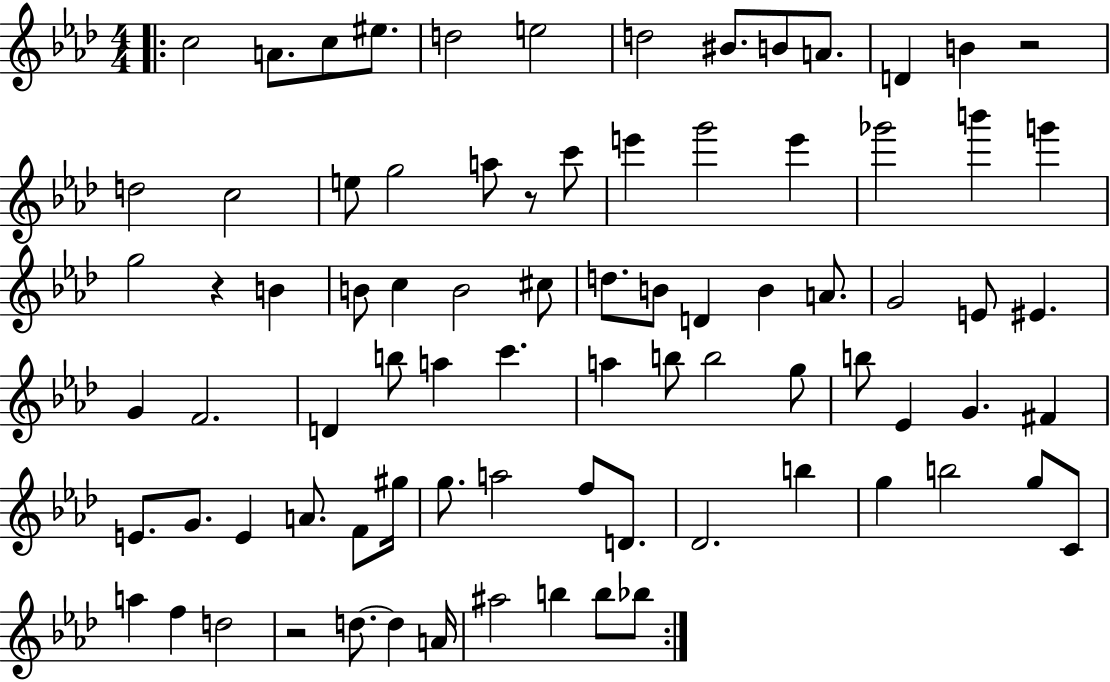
{
  \clef treble
  \numericTimeSignature
  \time 4/4
  \key aes \major
  \repeat volta 2 { \bar ".|:" c''2 a'8. c''8 eis''8. | d''2 e''2 | d''2 bis'8. b'8 a'8. | d'4 b'4 r2 | \break d''2 c''2 | e''8 g''2 a''8 r8 c'''8 | e'''4 g'''2 e'''4 | ges'''2 b'''4 g'''4 | \break g''2 r4 b'4 | b'8 c''4 b'2 cis''8 | d''8. b'8 d'4 b'4 a'8. | g'2 e'8 eis'4. | \break g'4 f'2. | d'4 b''8 a''4 c'''4. | a''4 b''8 b''2 g''8 | b''8 ees'4 g'4. fis'4 | \break e'8. g'8. e'4 a'8. f'8 gis''16 | g''8. a''2 f''8 d'8. | des'2. b''4 | g''4 b''2 g''8 c'8 | \break a''4 f''4 d''2 | r2 d''8.~ d''4 a'16 | ais''2 b''4 b''8 bes''8 | }
}